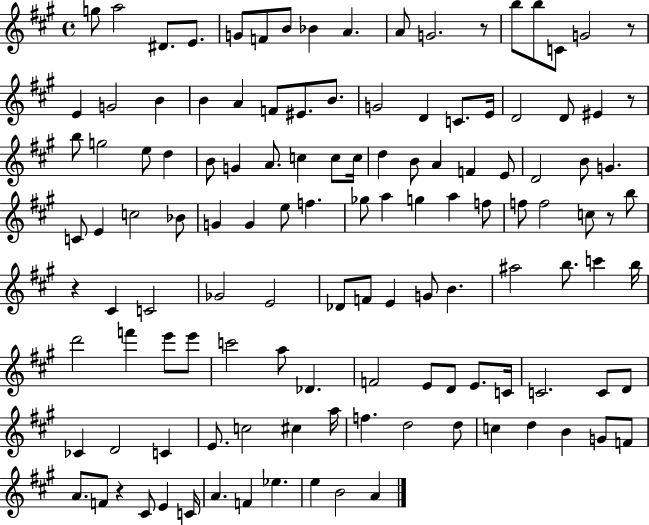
{
  \clef treble
  \time 4/4
  \defaultTimeSignature
  \key a \major
  g''8 a''2 dis'8. e'8. | g'8 f'8 b'8 bes'4 a'4. | a'8 g'2. r8 | b''8 b''8 c'8 g'2 r8 | \break e'4 g'2 b'4 | b'4 a'4 f'8 eis'8. b'8. | g'2 d'4 c'8. e'16 | d'2 d'8 eis'4 r8 | \break b''8 g''2 e''8 d''4 | b'8 g'4 a'8. c''4 c''8 c''16 | d''4 b'8 a'4 f'4 e'8 | d'2 b'8 g'4. | \break c'8 e'4 c''2 bes'8 | g'4 g'4 e''8 f''4. | ges''8 a''4 g''4 a''4 f''8 | f''8 f''2 c''8 r8 b''8 | \break r4 cis'4 c'2 | ges'2 e'2 | des'8 f'8 e'4 g'8 b'4. | ais''2 b''8. c'''4 b''16 | \break d'''2 f'''4 e'''8 e'''8 | c'''2 a''8 des'4. | f'2 e'8 d'8 e'8. c'16 | c'2. c'8 d'8 | \break ces'4 d'2 c'4 | e'8. c''2 cis''4 a''16 | f''4. d''2 d''8 | c''4 d''4 b'4 g'8 f'8 | \break a'8. f'8 r4 cis'8 e'4 c'16 | a'4. f'4 ees''4. | e''4 b'2 a'4 | \bar "|."
}